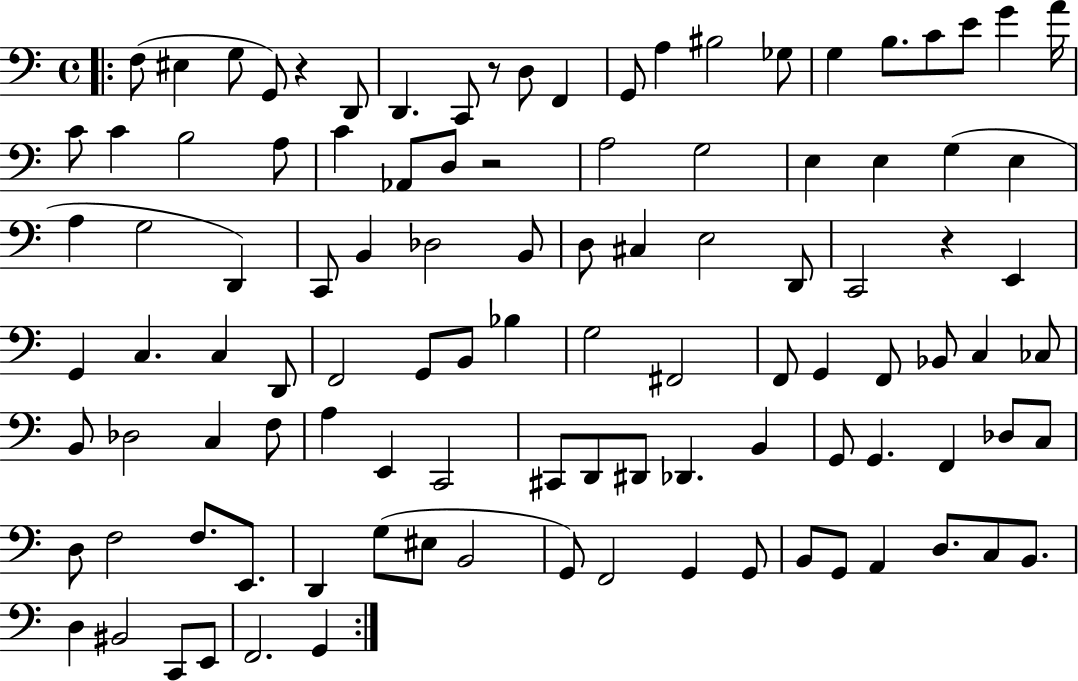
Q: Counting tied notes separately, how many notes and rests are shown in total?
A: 106